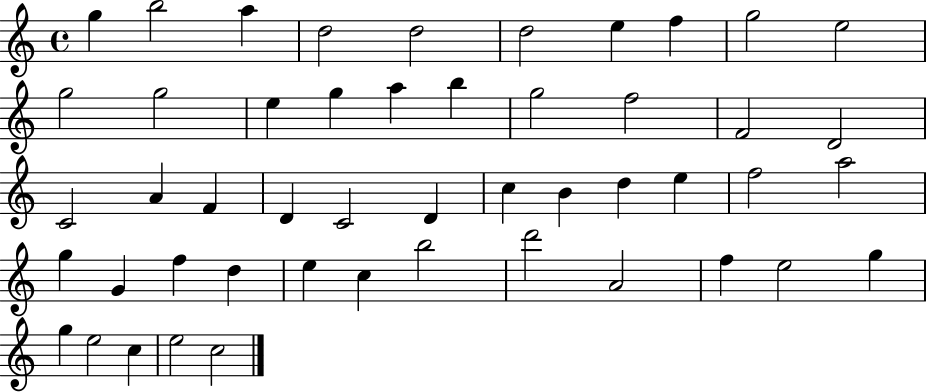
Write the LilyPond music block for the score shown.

{
  \clef treble
  \time 4/4
  \defaultTimeSignature
  \key c \major
  g''4 b''2 a''4 | d''2 d''2 | d''2 e''4 f''4 | g''2 e''2 | \break g''2 g''2 | e''4 g''4 a''4 b''4 | g''2 f''2 | f'2 d'2 | \break c'2 a'4 f'4 | d'4 c'2 d'4 | c''4 b'4 d''4 e''4 | f''2 a''2 | \break g''4 g'4 f''4 d''4 | e''4 c''4 b''2 | d'''2 a'2 | f''4 e''2 g''4 | \break g''4 e''2 c''4 | e''2 c''2 | \bar "|."
}